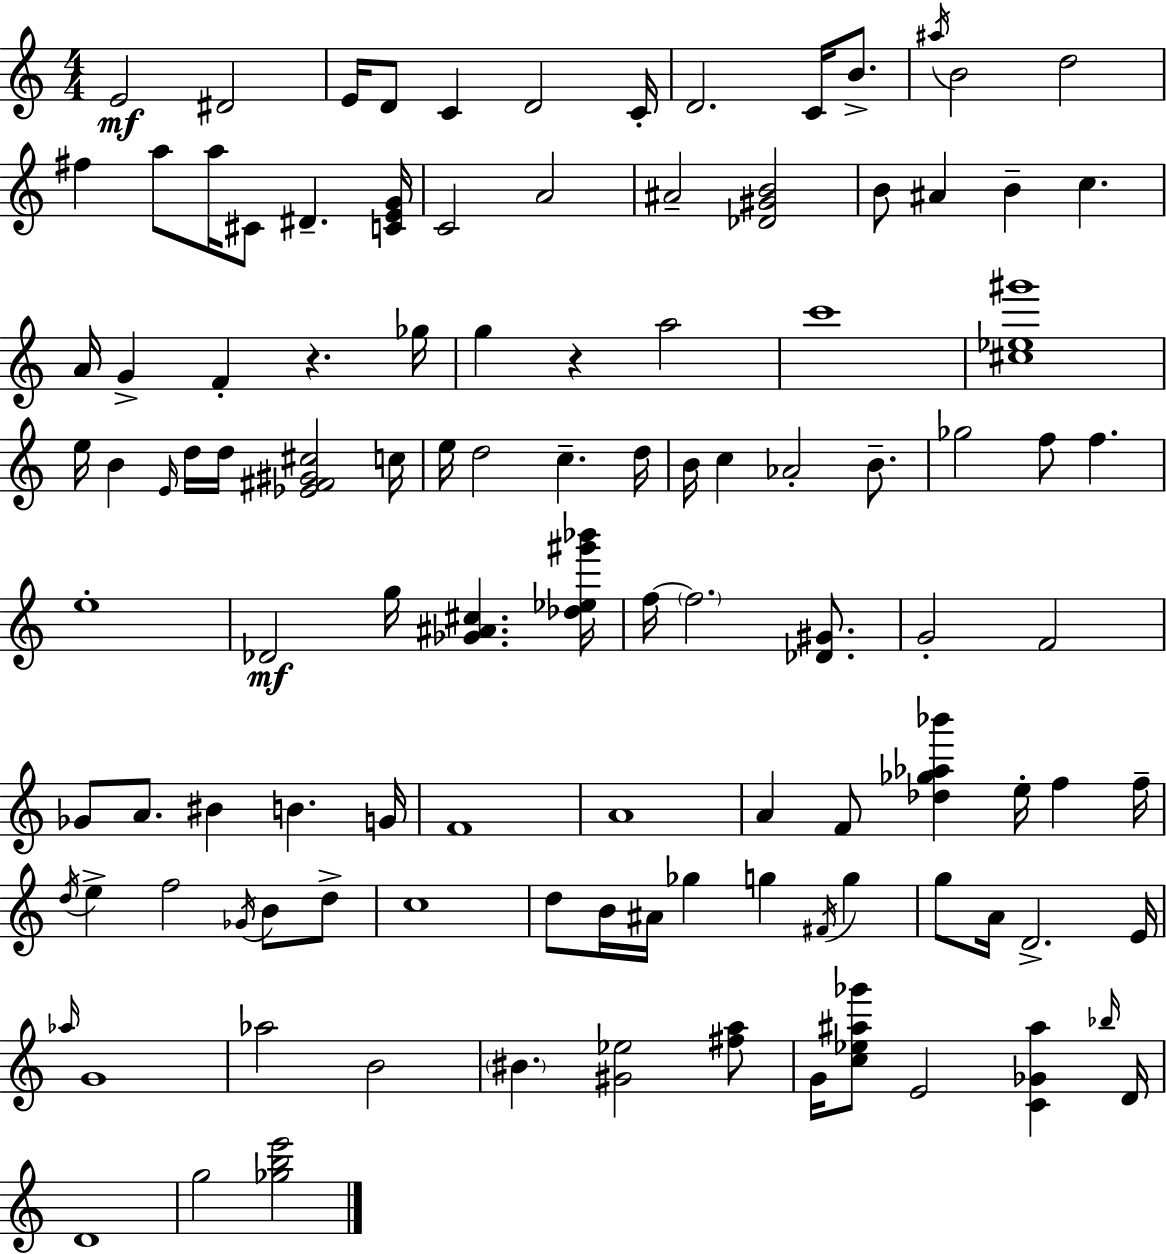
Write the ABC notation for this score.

X:1
T:
M:4/4
L:1/8
K:C
!mf!E4 ^D4 | E/2 D C2 D4 .C/2 | D6 C/2 !accent!B3/2 | {/^a/2} B4 d4 |
^f2 a a/2 ^C !tenuto!^D3 [=CEG]/2 | C4 A4 | !tenuto!^A4 [_D^GB]4 | B ^A2 !tenuto!B2 c3 |
A/2 !accent!G2 .F2 z3 _g/2 | g2 z2 a4 | c'8 | [^c_e^g']8 |
e/2 B2 {E/2} d/2 d/2 [_E^F^G^c]4 =c/2 | e/2 d4 !tenuto!c3 d/2 | B/2 c2 ._A4 !tenuto!B3/2 | _g4 f f3 |
.e8 | !mf!_D4 g/2 [_G^A^c]3 [_d_e^g'_b']/2 | f/2- f6 [_D^G]3/2 | .G4 F4 |
_G A3/2 ^B2 =B3 =G/2 | F8 | A8 | A2 F [_d_g_a_b']2 .e/2 f2 !tenuto!f/2 |
{/d/2} !accent!e2 f4 {/_G/2} B !accent!d | c8 | d B/2 ^A/2 _g2 =g2 {/^F/2} =g2 | g A/2 !accent!D6 E/2 |
{_a/2} G8 | _a4 B4 | ^B3 [^G_e]4 [^fa] | G/2 [c_e^a_g'] =E4 [C_G^a]2 {_b/2} D/2 |
D8 | g4 [_gbe']4 |]